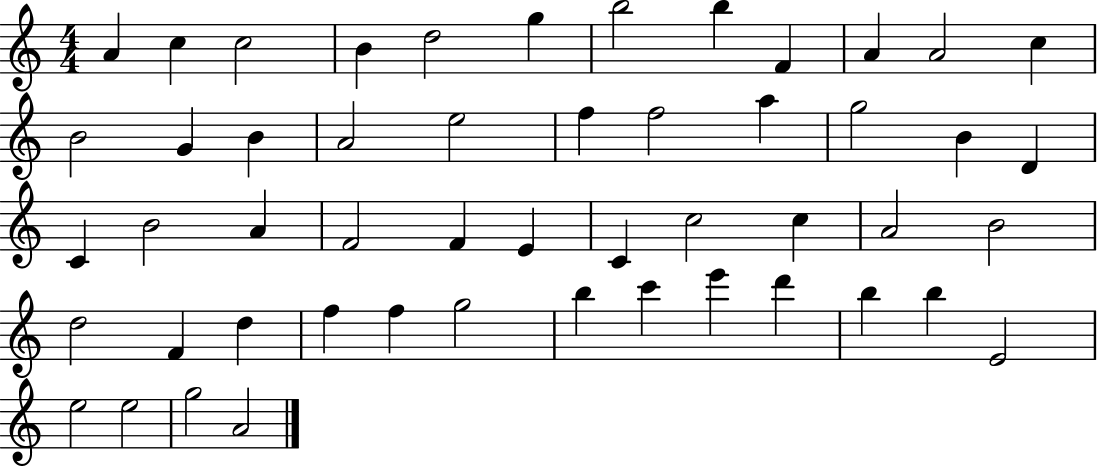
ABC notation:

X:1
T:
M:4/4
L:1/8
K:C
A2 c2 c4 | B2 d4 g2 | b4 b2 F2 | A2 A4 c2 |
B4 G2 B2 | A4 e4 | f2 f4 a2 | g4 B2 D2 |
C2 B4 A2 | F4 F2 E2 | C2 c4 c2 | A4 B4 |
d4 F2 d2 | f2 f2 g4 | b2 c'2 e'2 d'2 | b2 b2 E4 |
e4 e4 | g4 A4 |]